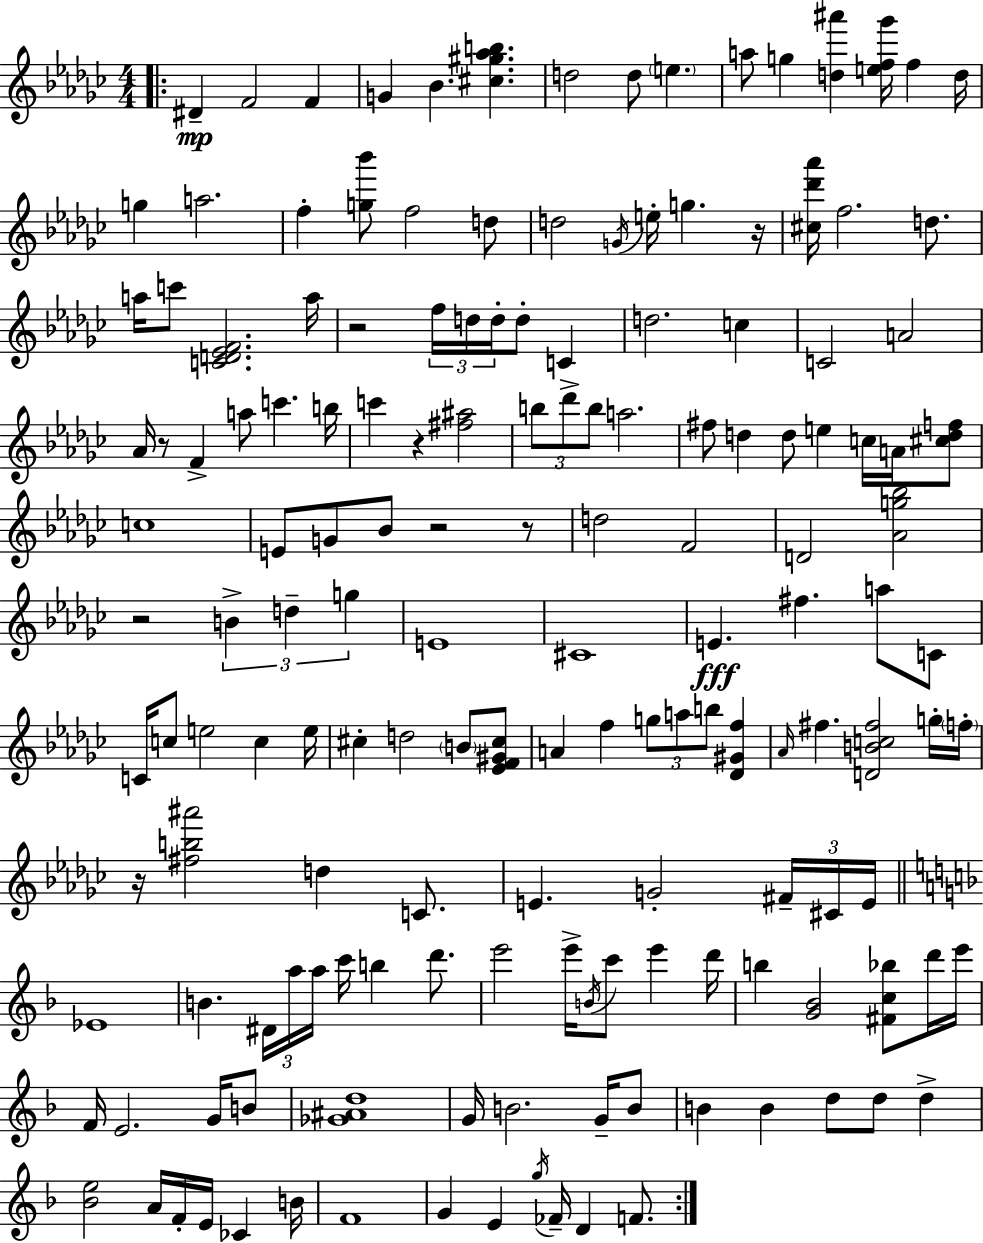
{
  \clef treble
  \numericTimeSignature
  \time 4/4
  \key ees \minor
  \repeat volta 2 { \bar ".|:" dis'4--\mp f'2 f'4 | g'4 bes'4. <cis'' gis'' aes'' b''>4. | d''2 d''8 \parenthesize e''4. | a''8 g''4 <d'' ais'''>4 <e'' f'' ges'''>16 f''4 d''16 | \break g''4 a''2. | f''4-. <g'' bes'''>8 f''2 d''8 | d''2 \acciaccatura { g'16 } e''16-. g''4. r16 | <cis'' des''' aes'''>16 f''2. d''8. | \break a''16 c'''8 <c' d' ees' f'>2. a''16 | r2 \tuplet 3/2 { f''16 d''16 d''16-. } d''8-. c'4 | d''2. c''4 | c'2 a'2 | \break aes'16 r8 f'4-> a''8 c'''4. b''16 | c'''4 r4 <fis'' ais''>2 | \tuplet 3/2 { b''8 des'''8-> b''8 } a''2. | fis''8 d''4 d''8 e''4 c''16 a'16 <cis'' d'' f''>8 | \break c''1 | e'8 g'8 bes'8 r2 r8 | d''2 f'2 | d'2 <aes' g'' bes''>2 | \break r2 \tuplet 3/2 { b'4-> d''4-- g''4 } | e'1 | cis'1 | e'4.\fff fis''4. a''8 c'8 | \break c'16 c''8 e''2 c''4 e''16 | cis''4-. d''2 \parenthesize b'8 <ees' f' gis' cis''>8 | a'4 f''4 \tuplet 3/2 { g''8 a''8 b''8 } <des' gis' f''>4 | \grace { aes'16 } fis''4. <d' b' c'' fis''>2 g''16-. \parenthesize f''16-. | \break r16 <fis'' b'' ais'''>2 d''4 c'8. | e'4. g'2-. \tuplet 3/2 { fis'16-- cis'16 e'16 } | \bar "||" \break \key d \minor ees'1 | b'4. \tuplet 3/2 { dis'16 a''16 a''16 } c'''16 b''4 d'''8. | e'''2 e'''16-> \acciaccatura { b'16 } c'''8 e'''4 d'''16 | b''4 <g' bes'>2 <fis' c'' bes''>8 d'''16 e'''16 | \break f'16 e'2. g'16 b'8 | <ges' ais' d''>1 | g'16 b'2. g'16-- b'8 | b'4 b'4 d''8 d''8 d''4-> | \break <bes' e''>2 a'16 f'16-. e'16 ces'4 b'16 | f'1 | g'4 e'4 \acciaccatura { g''16 } fes'16-- d'4 f'8. | }
}